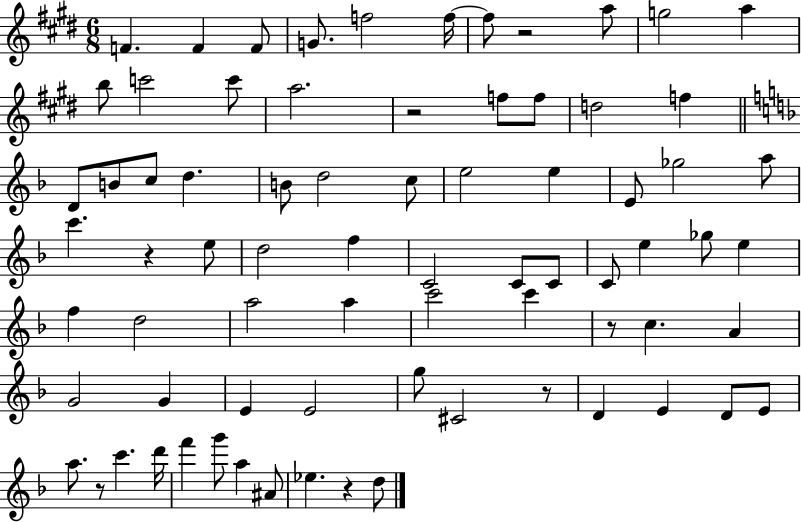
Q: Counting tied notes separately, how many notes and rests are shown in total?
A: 75